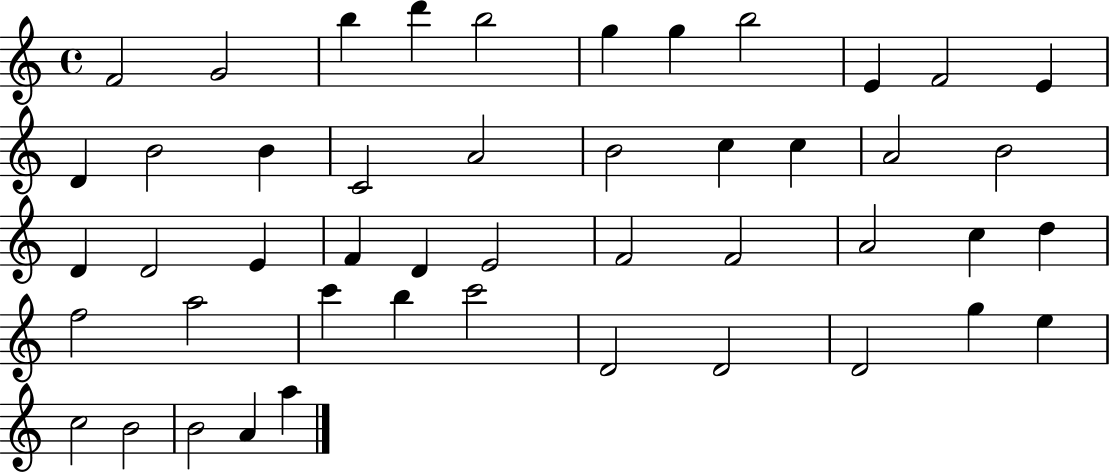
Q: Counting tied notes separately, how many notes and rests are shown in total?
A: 47